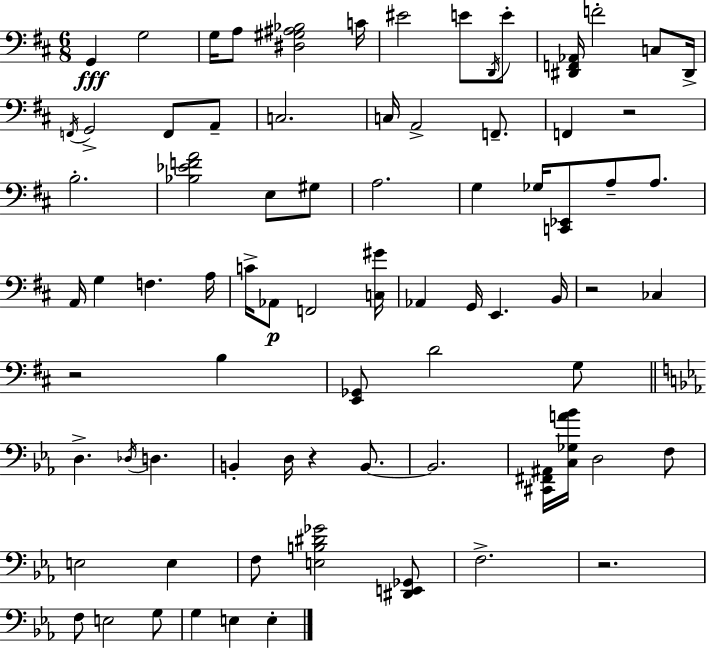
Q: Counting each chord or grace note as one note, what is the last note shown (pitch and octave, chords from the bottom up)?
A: E3